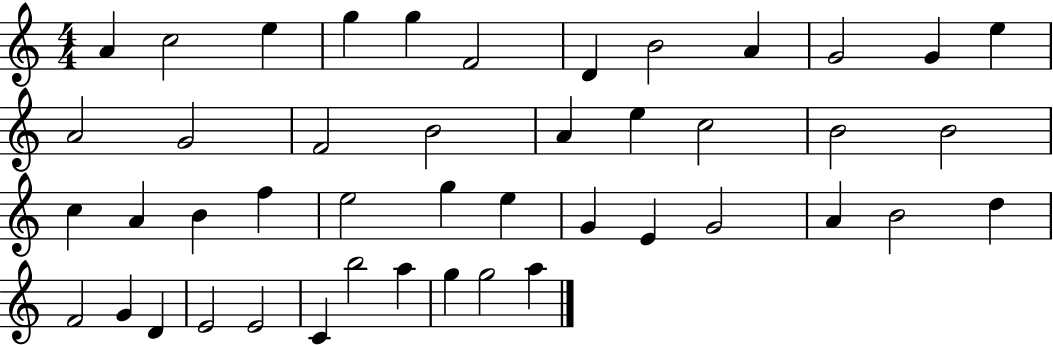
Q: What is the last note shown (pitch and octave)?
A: A5